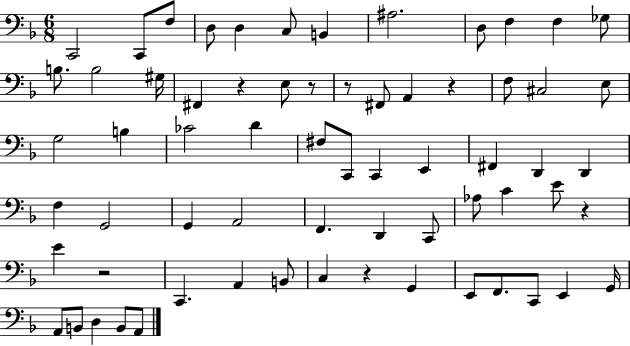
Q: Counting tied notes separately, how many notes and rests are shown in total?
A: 66